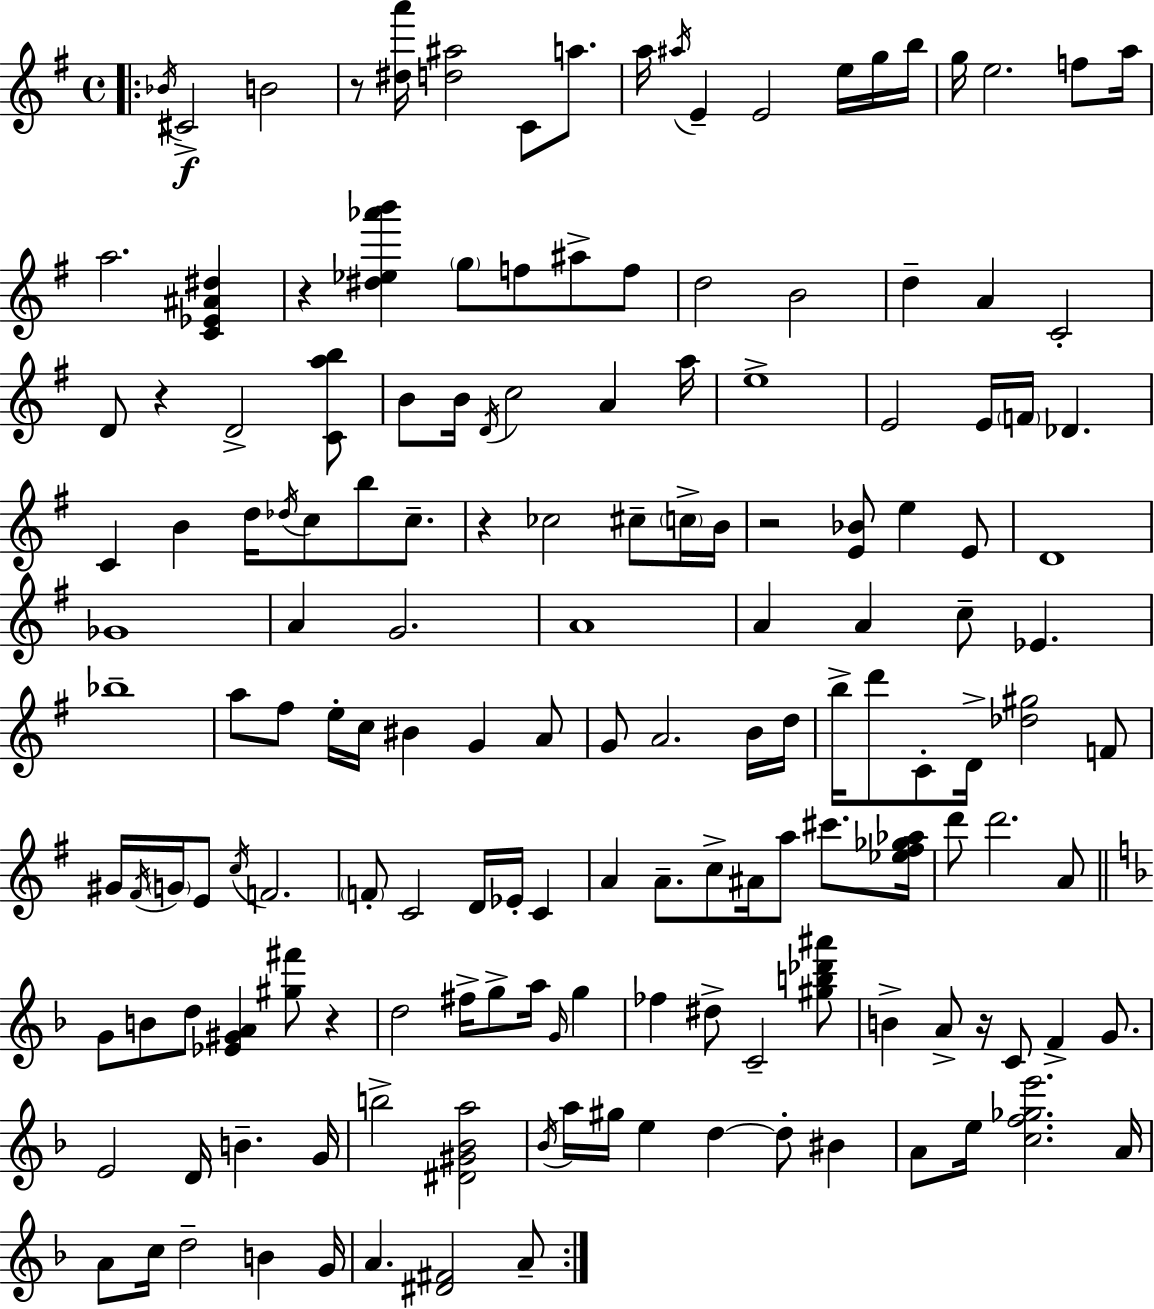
{
  \clef treble
  \time 4/4
  \defaultTimeSignature
  \key g \major
  \repeat volta 2 { \bar ".|:" \acciaccatura { bes'16 }\f cis'2-> b'2 | r8 <dis'' a'''>16 <d'' ais''>2 c'8 a''8. | a''16 \acciaccatura { ais''16 } e'4-- e'2 e''16 g''16 b''16 | g''16 e''2. f''8 a''16 | \break a''2. <c' ees' ais' dis''>4 | r4 <dis'' ees'' aes''' b'''>4 \parenthesize g''8 f''8 ais''8-> f''8 | d''2 b'2 | d''4-- a'4 c'2-. | \break d'8 r4 d'2-> <c' a'' b''>8 | b'8 b'16 \acciaccatura { d'16 } c''2 a'4 a''16 | e''1-> | e'2 e'16 \parenthesize f'16 des'4. | \break c'4 b'4 d''16 \acciaccatura { des''16 } c''8 b''8 c''8.-- | r4 ces''2 cis''8-- \parenthesize c''16-> b'16 | r2 <e' bes'>8 e''4 e'8 | d'1 | \break ges'1 | a'4 g'2. | a'1 | a'4 a'4 c''8-- ees'4. | \break bes''1-- | a''8 fis''8 e''16-. c''16 bis'4 g'4 a'8 | g'8 a'2. b'16 d''16 | b''16-> d'''8 c'8-. d'16-> <des'' gis''>2 f'8 | \break gis'16 \acciaccatura { fis'16 } \parenthesize g'16 e'8 \acciaccatura { c''16 } f'2. | \parenthesize f'8-. c'2 d'16 ees'16-. c'4 | a'4 a'8.-- c''8-> ais'16 a''8 cis'''8. <ees'' fis'' ges'' aes''>16 | d'''8 d'''2. a'8 | \break \bar "||" \break \key f \major g'8 b'8 d''8 <ees' gis' a'>4 <gis'' fis'''>8 r4 | d''2 fis''16-> g''8-> a''16 \grace { g'16 } g''4 | fes''4 dis''8-> c'2-- <gis'' b'' des''' ais'''>8 | b'4-> a'8-> r16 c'8 f'4-> g'8. | \break e'2 d'16 b'4.-- g'16 | b''2-> <dis' gis' bes' a''>2 | \acciaccatura { bes'16 } a''16 gis''16 e''4 d''4~ d''8-. bis'4 | a'8 e''16 <c'' f'' ges'' e'''>2. a'16 | \break a'8 c''16 d''2-- b'4 g'16 | a'4. <dis' fis'>2 a'8-- | }
}